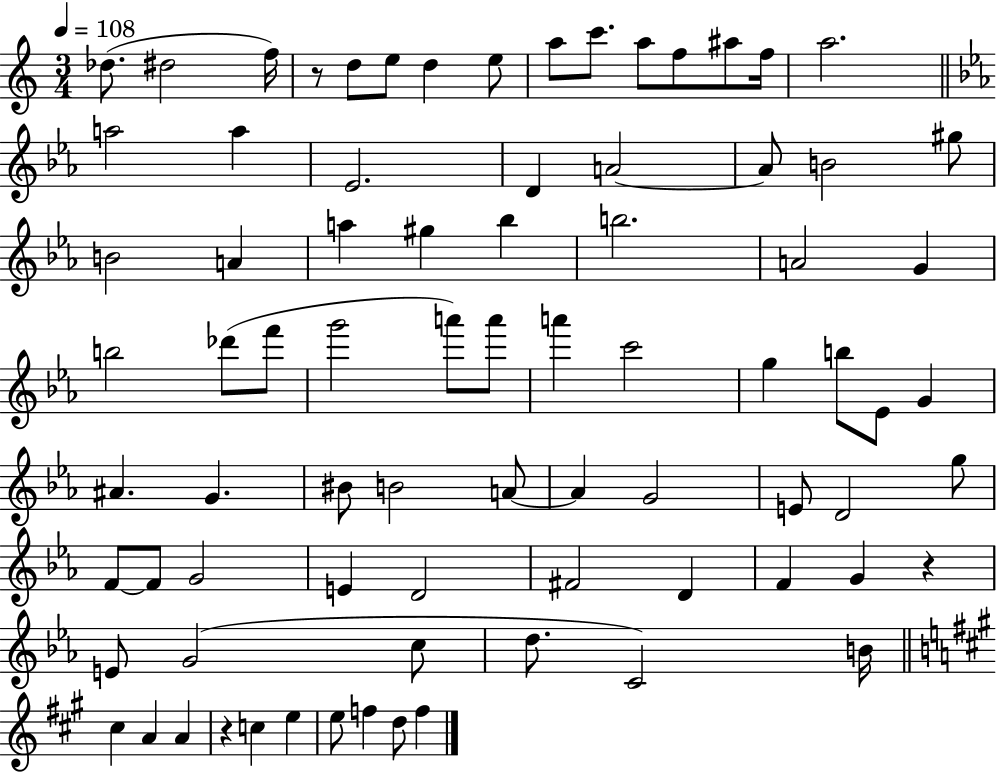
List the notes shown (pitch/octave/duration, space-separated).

Db5/e. D#5/h F5/s R/e D5/e E5/e D5/q E5/e A5/e C6/e. A5/e F5/e A#5/e F5/s A5/h. A5/h A5/q Eb4/h. D4/q A4/h A4/e B4/h G#5/e B4/h A4/q A5/q G#5/q Bb5/q B5/h. A4/h G4/q B5/h Db6/e F6/e G6/h A6/e A6/e A6/q C6/h G5/q B5/e Eb4/e G4/q A#4/q. G4/q. B#4/e B4/h A4/e A4/q G4/h E4/e D4/h G5/e F4/e F4/e G4/h E4/q D4/h F#4/h D4/q F4/q G4/q R/q E4/e G4/h C5/e D5/e. C4/h B4/s C#5/q A4/q A4/q R/q C5/q E5/q E5/e F5/q D5/e F5/q